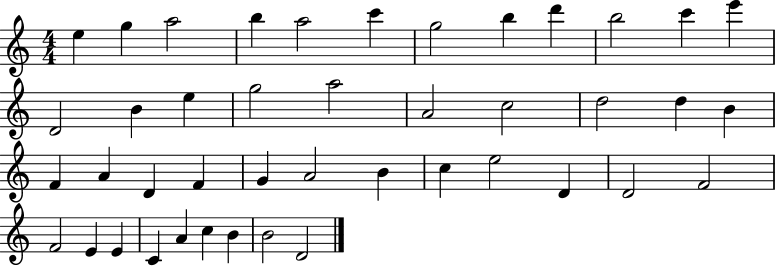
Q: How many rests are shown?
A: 0